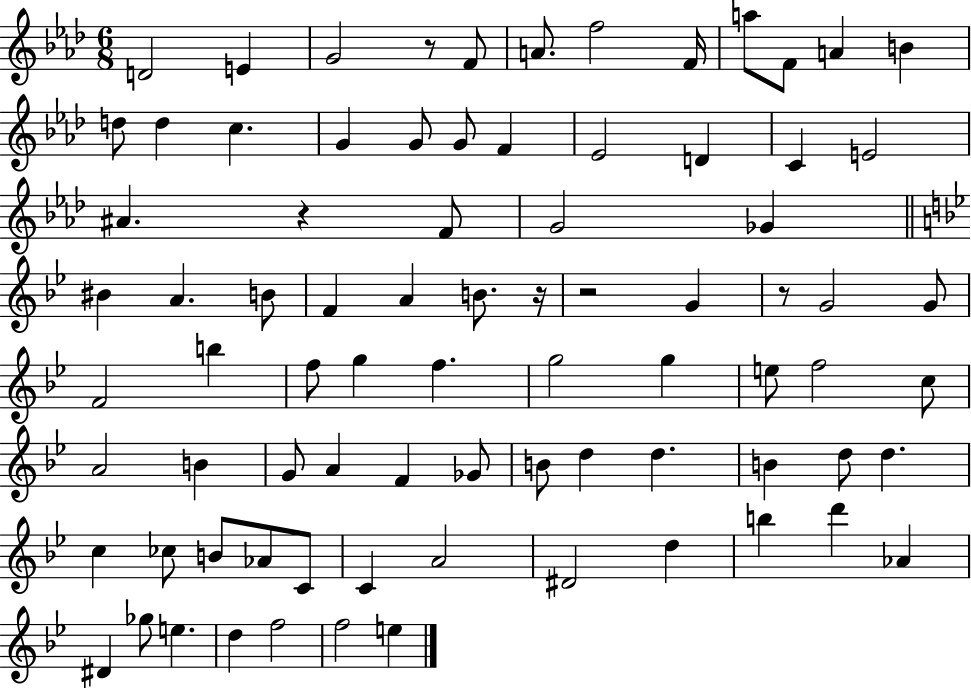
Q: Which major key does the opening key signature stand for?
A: Ab major